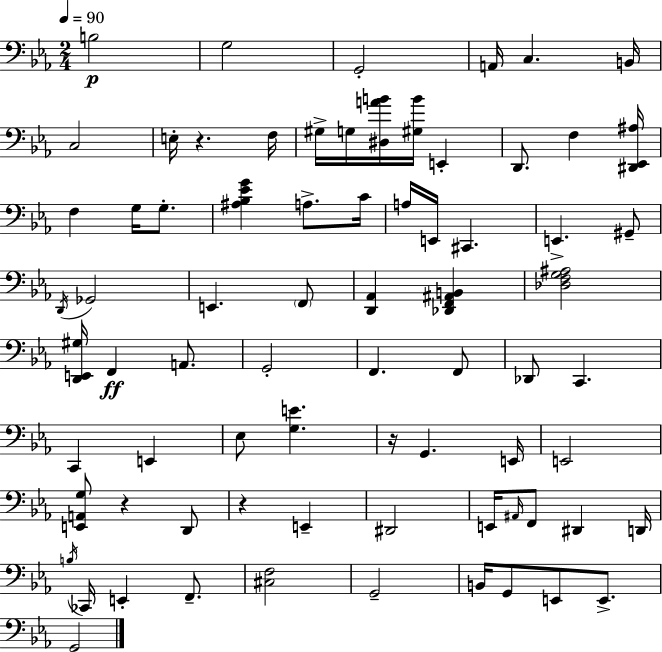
B3/h G3/h G2/h A2/s C3/q. B2/s C3/h E3/s R/q. F3/s G#3/s G3/s [D#3,A4,B4]/s [G#3,B4]/s E2/q D2/e. F3/q [D#2,Eb2,A#3]/s F3/q G3/s G3/e. [A#3,Bb3,Eb4,G4]/q A3/e. C4/s A3/s E2/s C#2/q. E2/q. G#2/e {D2/s} Gb2/h E2/q. F2/e [D2,Ab2]/q [Db2,F2,A#2,B2]/q [Db3,F3,G3,A#3]/h [D2,E2,G#3]/s F2/q A2/e. G2/h F2/q. F2/e Db2/e C2/q. C2/q E2/q Eb3/e [G3,E4]/q. R/s G2/q. E2/s E2/h [E2,A2,G3]/e R/q D2/e R/q E2/q D#2/h E2/s {A#2/s} F2/e D#2/q D2/s {B3/s} Cb2/s E2/q F2/e. [C#3,F3]/h G2/h B2/s G2/e E2/e E2/e. G2/h